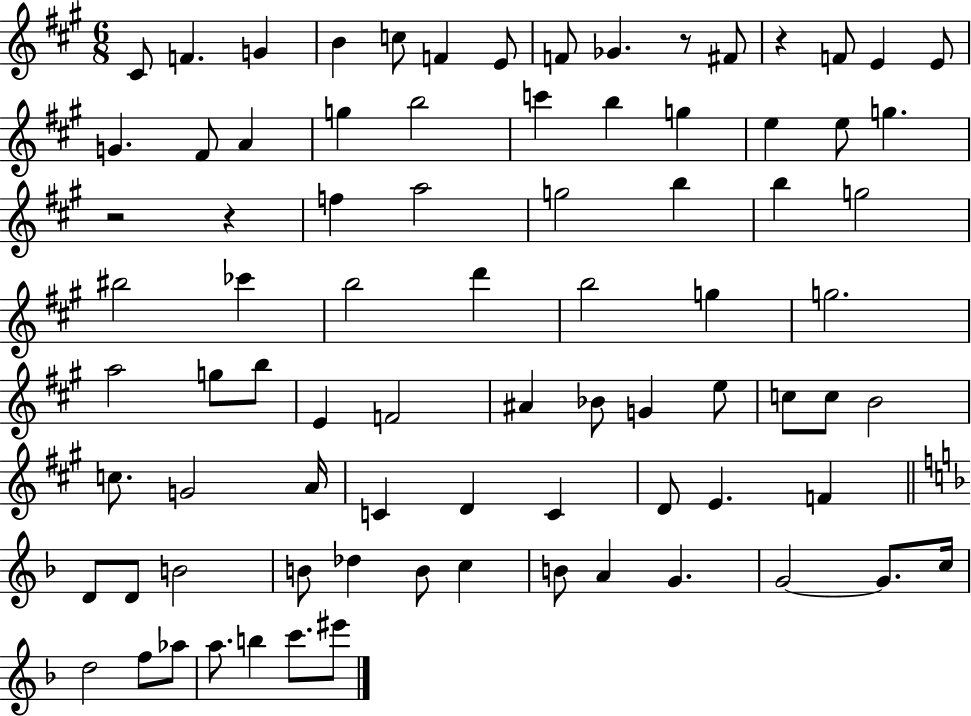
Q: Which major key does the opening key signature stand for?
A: A major